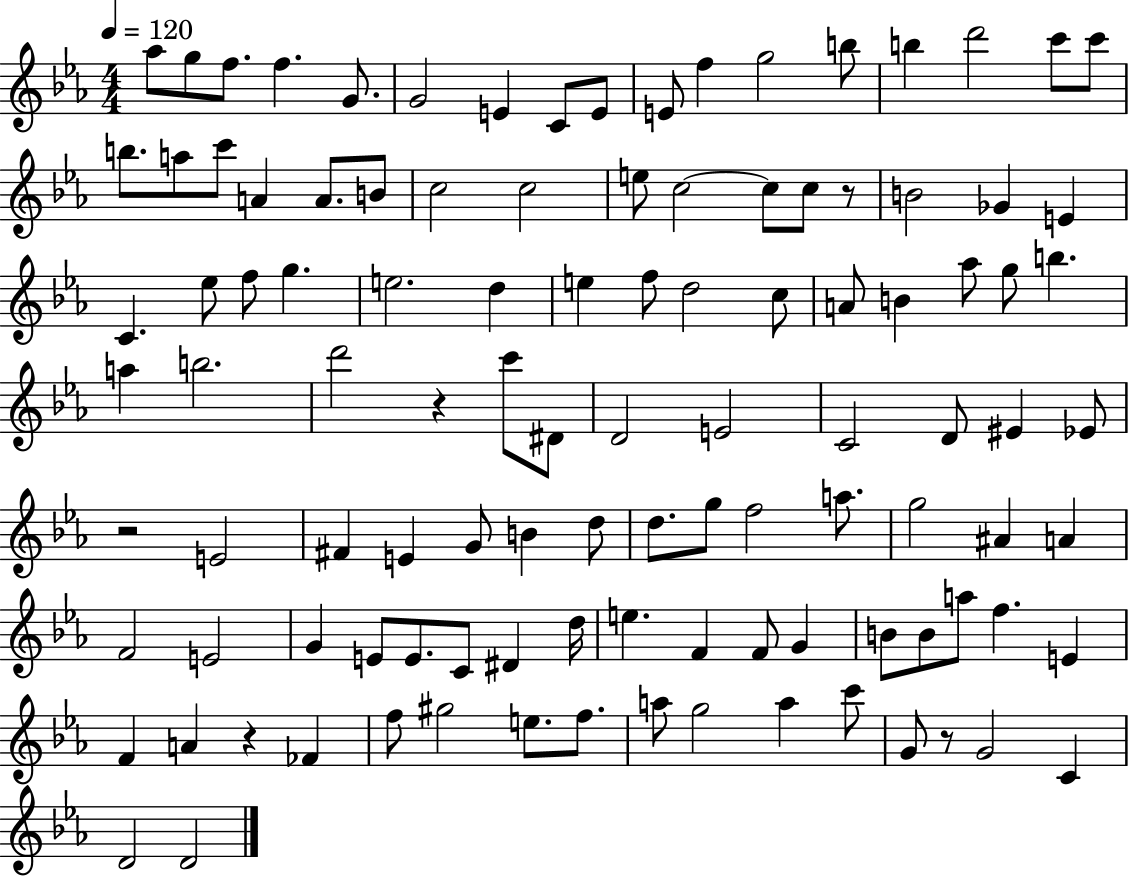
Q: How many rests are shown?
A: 5